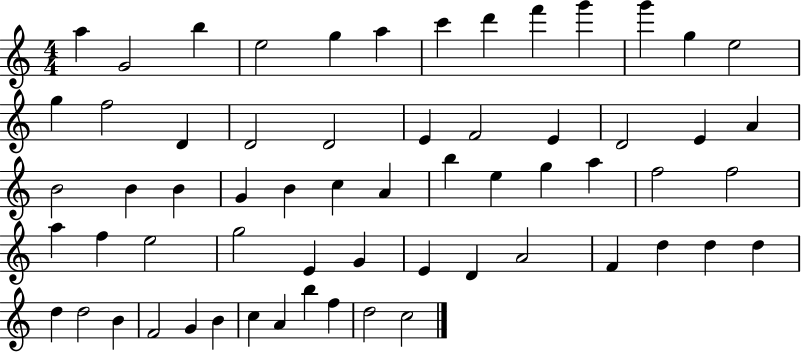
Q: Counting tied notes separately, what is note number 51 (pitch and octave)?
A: D5